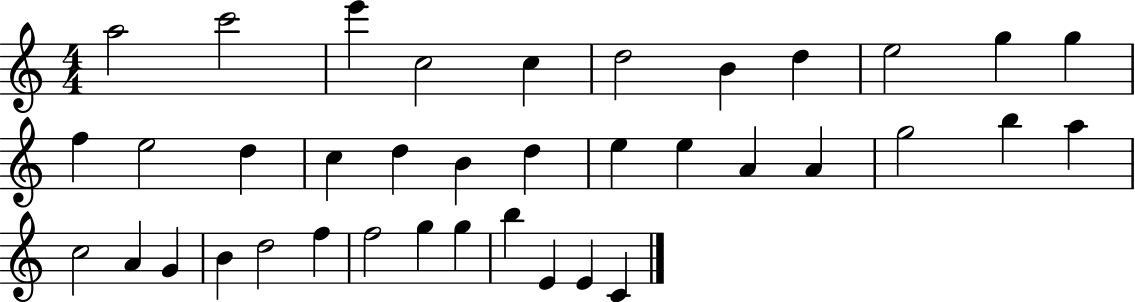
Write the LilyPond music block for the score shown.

{
  \clef treble
  \numericTimeSignature
  \time 4/4
  \key c \major
  a''2 c'''2 | e'''4 c''2 c''4 | d''2 b'4 d''4 | e''2 g''4 g''4 | \break f''4 e''2 d''4 | c''4 d''4 b'4 d''4 | e''4 e''4 a'4 a'4 | g''2 b''4 a''4 | \break c''2 a'4 g'4 | b'4 d''2 f''4 | f''2 g''4 g''4 | b''4 e'4 e'4 c'4 | \break \bar "|."
}